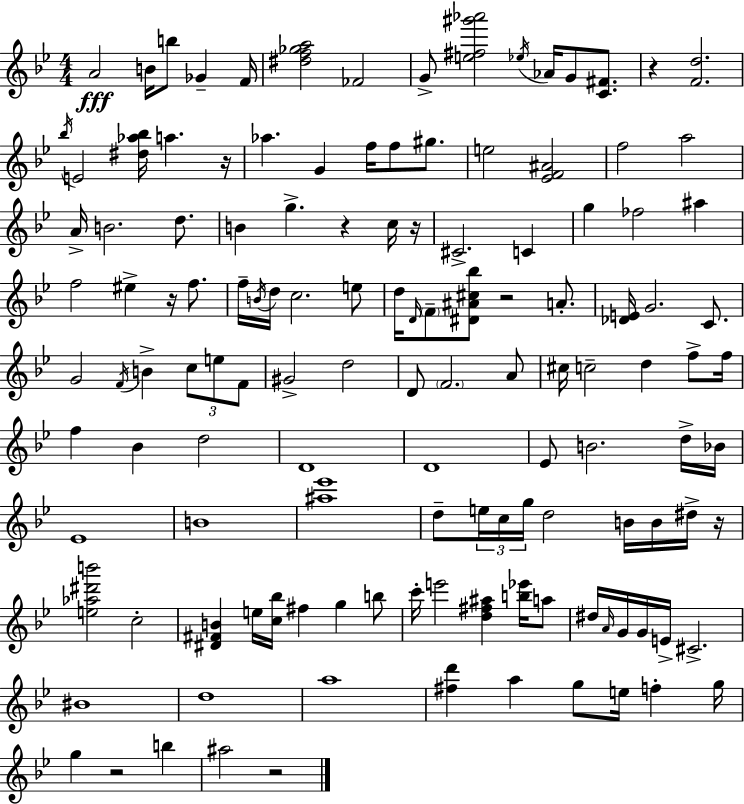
{
  \clef treble
  \numericTimeSignature
  \time 4/4
  \key bes \major
  a'2\fff b'16 b''8 ges'4-- f'16 | <dis'' f'' ges'' a''>2 fes'2 | g'8-> <e'' fis'' gis''' aes'''>2 \acciaccatura { ees''16 } aes'16 g'8 <c' fis'>8. | r4 <f' d''>2. | \break \acciaccatura { bes''16 } e'2 <dis'' aes'' bes''>16 a''4. r16 | aes''4. g'4 f''16 f''8 gis''8. | e''2 <ees' f' ais'>2 | f''2 a''2 | \break a'16-> b'2. d''8. | b'4 g''4.-> r4 c''16 r16 | cis'2.-> c'4 | g''4 fes''2 ais''4 | \break f''2 eis''4-> r16 f''8. | f''16-- \acciaccatura { b'16 } d''16 c''2. e''8 | d''16 \grace { d'16 } \parenthesize f'8-- <dis' ais' cis'' bes''>8 r2 a'8.-. | <des' e'>16 g'2. c'8. | \break g'2 \acciaccatura { f'16 } b'4-> \tuplet 3/2 { c''8 e''8 f'8 } | gis'2-> d''2 | d'8 \parenthesize f'2. a'8 | cis''16 c''2-- d''4 f''8-> f''16 | \break f''4 bes'4 d''2 | d'1 | d'1 | ees'8 b'2. d''16-> bes'16 | \break ees'1 | b'1 | <ais'' ees'''>1 | d''8-- \tuplet 3/2 { e''16 c''16 g''16 } d''2 b'16 b'16 dis''16-> r16 | \break <e'' aes'' dis''' b'''>2 c''2-. | <dis' fis' b'>4 e''16 <c'' bes''>16 fis''4 g''4 b''8 | c'''16-. e'''2 <d'' fis'' ais''>4 <b'' ees'''>16 a''8 | dis''16 \grace { a'16 } g'16 g'16 e'16-> cis'2.-> | \break bis'1 | d''1 | a''1 | <fis'' d'''>4 a''4 g''8 e''16 f''4-. g''16 | \break g''4 r2 b''4 | ais''2 r2 | \bar "|."
}